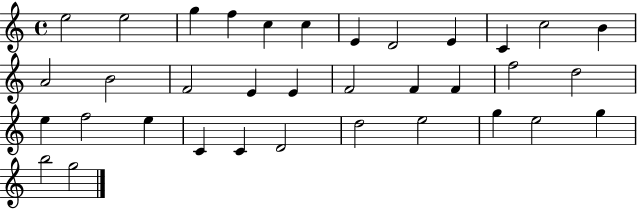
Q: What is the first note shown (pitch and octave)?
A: E5